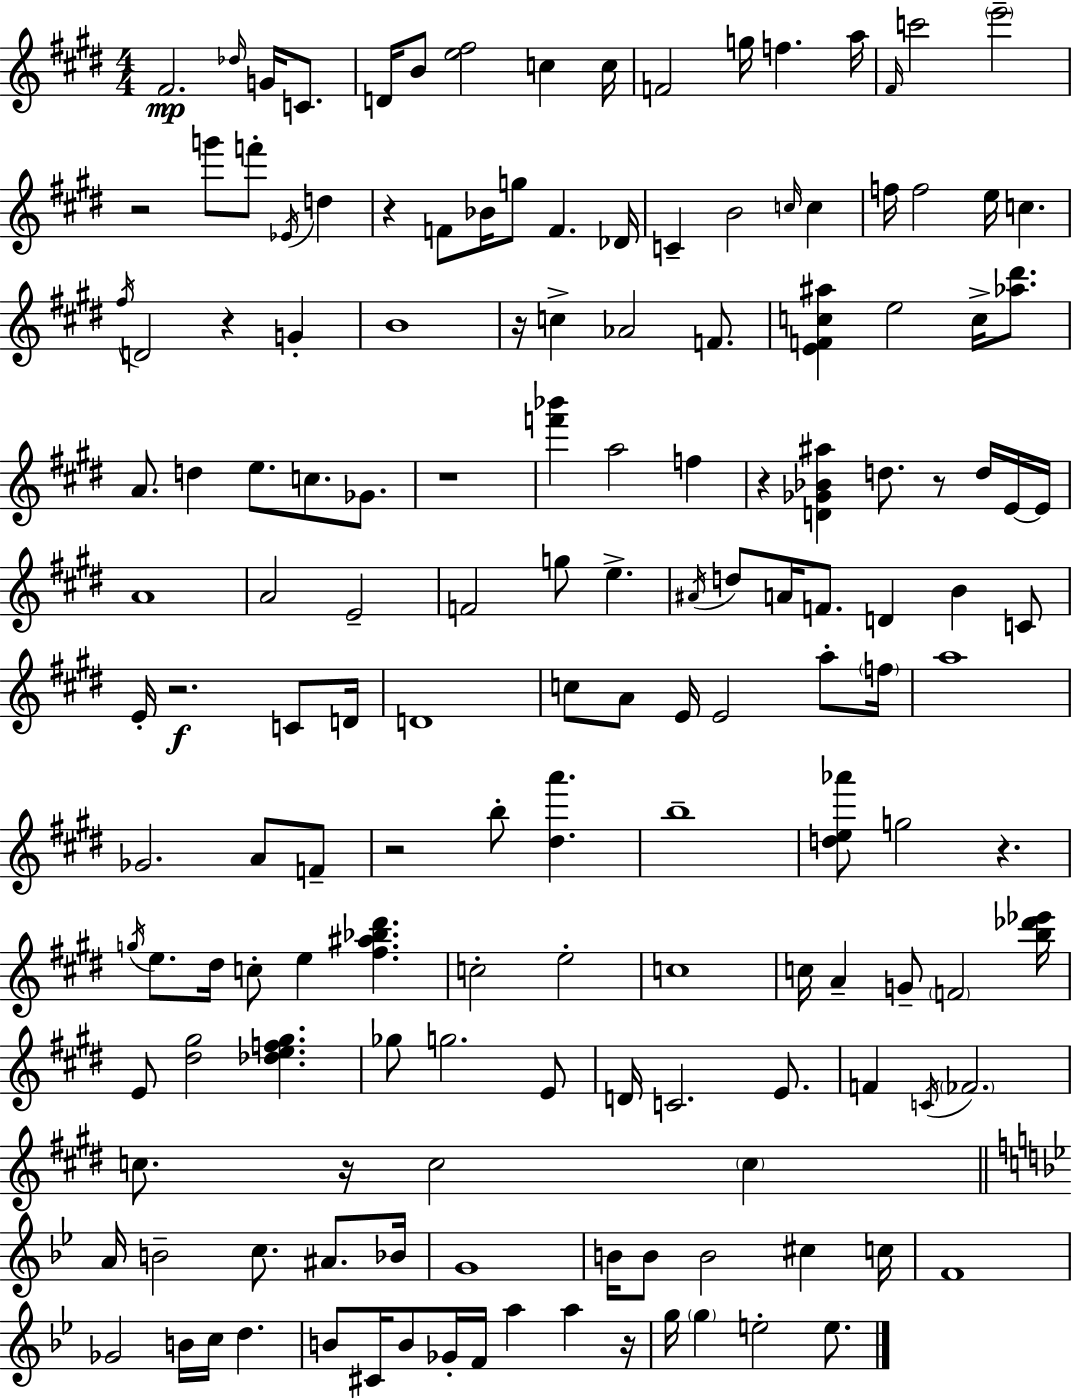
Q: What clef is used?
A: treble